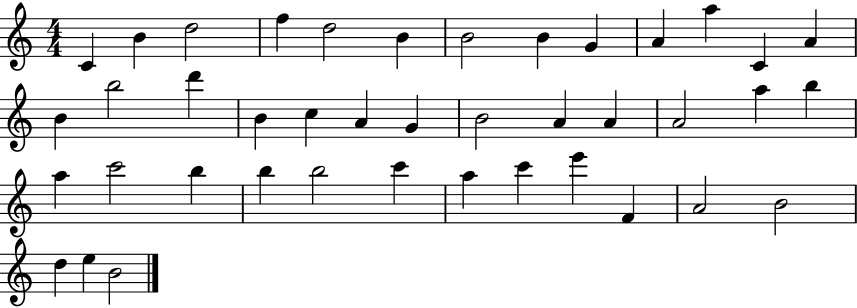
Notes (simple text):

C4/q B4/q D5/h F5/q D5/h B4/q B4/h B4/q G4/q A4/q A5/q C4/q A4/q B4/q B5/h D6/q B4/q C5/q A4/q G4/q B4/h A4/q A4/q A4/h A5/q B5/q A5/q C6/h B5/q B5/q B5/h C6/q A5/q C6/q E6/q F4/q A4/h B4/h D5/q E5/q B4/h